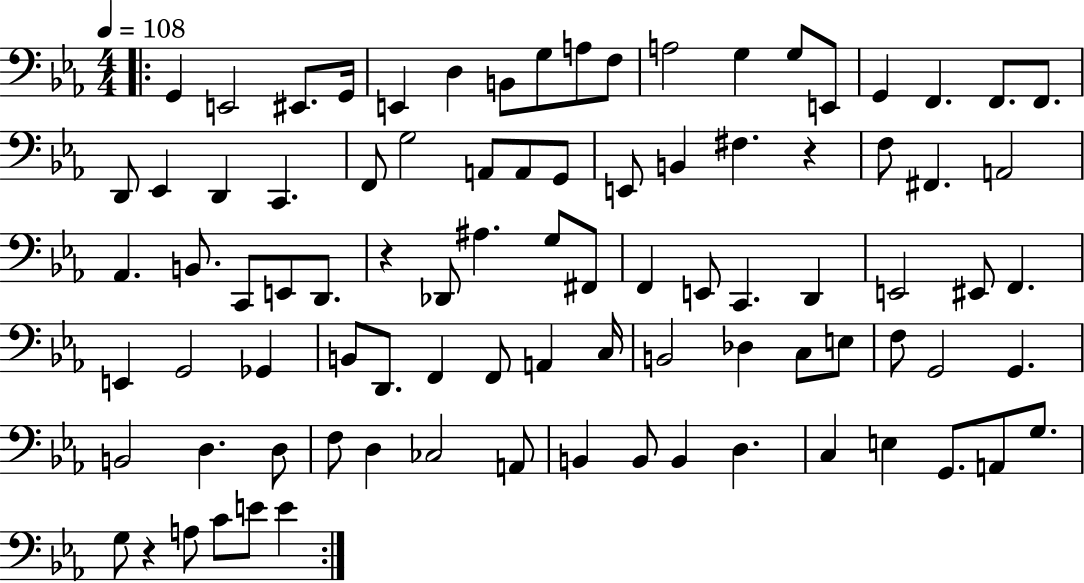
X:1
T:
M:4/4
L:1/8
Q:1/4=108
K:Eb clef=bass
|: G,,2 =E,,4 ^E,,3/2 G,,/2 | =E,,2 D,2 =B,, G, =A, F, | =A,4 G,2 G, =E,, | G,,2 F,,3 F,,3/2 F,,3/2 |
D,, E,,2 D,,2 C,,3 | F,, G,4 =A,, =A,, G,, | =E,, =B,,2 ^F,3 z2 | F, ^F,,3 =A,,4 |
A,,3 =B,,3/2 C,, =E,, D,,3/2 | z2 _D,, ^A,3 G, ^F,, | F,,2 =E,, C,,3 D,,2 | =E,,4 ^E,, F,,3 |
=E,,2 G,,4 _G,,2 | =B,, D,,3/2 F,,2 F,, =A,,2 C,/2 | =B,,4 _D,2 C, =E, | F, G,,4 G,,3 |
=B,,4 D,3 D, | F, D,2 _C,4 =A,, | =B,,2 =B,, =B,,2 D,3 | C,2 =E,2 G,,3/2 =A,, G,3/2 |
G, z2 =A, C =E =E2 :|